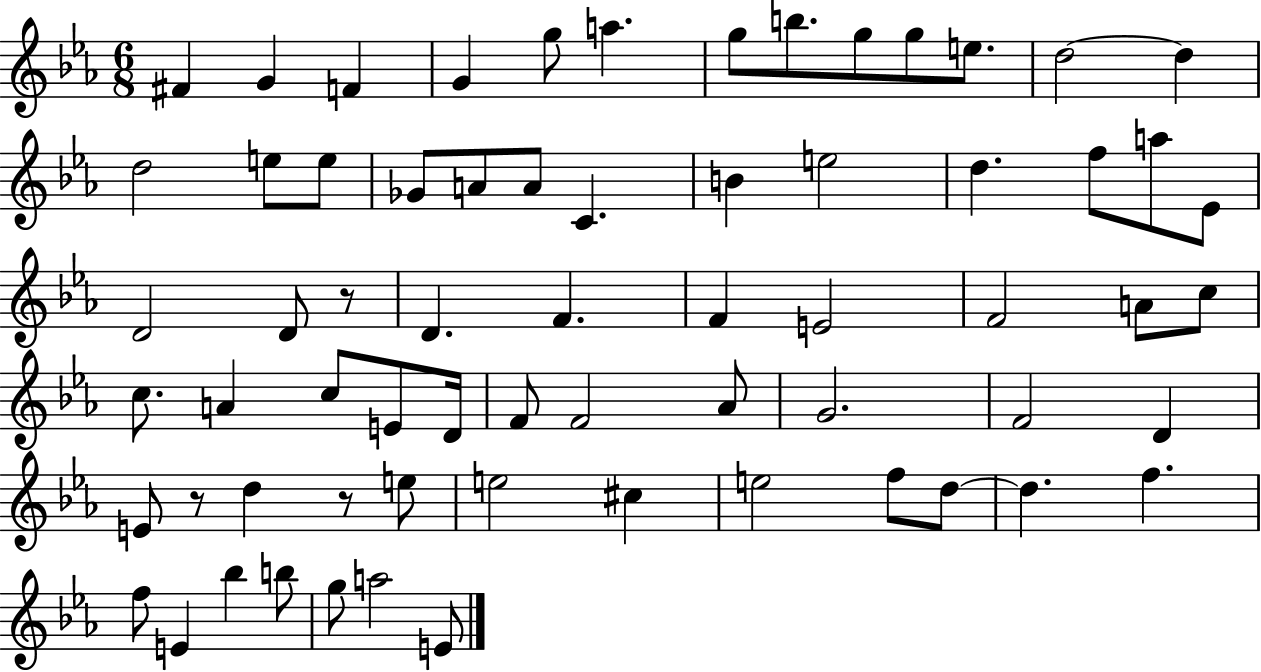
{
  \clef treble
  \numericTimeSignature
  \time 6/8
  \key ees \major
  fis'4 g'4 f'4 | g'4 g''8 a''4. | g''8 b''8. g''8 g''8 e''8. | d''2~ d''4 | \break d''2 e''8 e''8 | ges'8 a'8 a'8 c'4. | b'4 e''2 | d''4. f''8 a''8 ees'8 | \break d'2 d'8 r8 | d'4. f'4. | f'4 e'2 | f'2 a'8 c''8 | \break c''8. a'4 c''8 e'8 d'16 | f'8 f'2 aes'8 | g'2. | f'2 d'4 | \break e'8 r8 d''4 r8 e''8 | e''2 cis''4 | e''2 f''8 d''8~ | d''4. f''4. | \break f''8 e'4 bes''4 b''8 | g''8 a''2 e'8 | \bar "|."
}